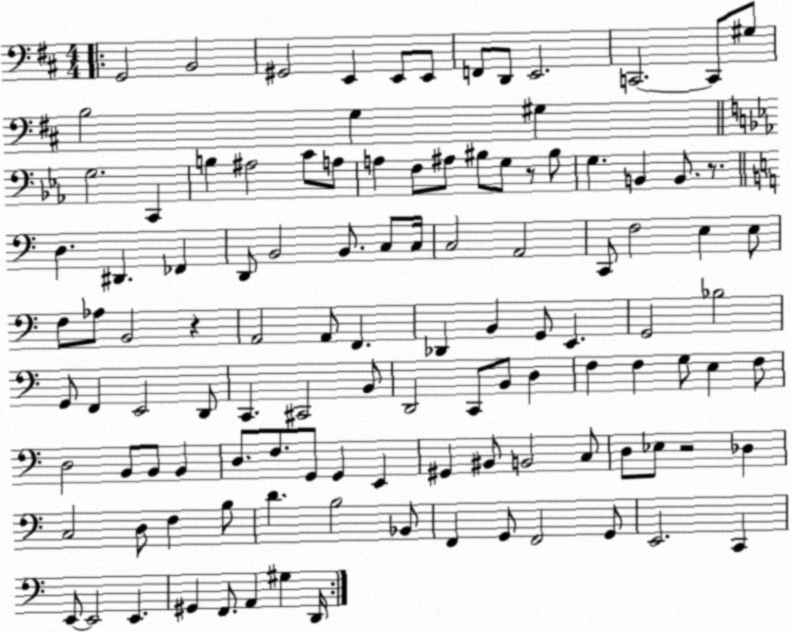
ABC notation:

X:1
T:
M:4/4
L:1/8
K:D clef=bass
|: G,,4 B,,4 | ^G,,4 E,,2 E,, E,, | =F,, D,, E,,6 | =C,,6- =C,, ^G, |
B,4 G,2 ^G,2 ||
K:Eb clef=bass
G,6 C,,2 | =B,2 ^A,4 C =A, | =A,2 F, ^A, ^B, G, z ^B, | G,3 =B,,2 =B,,3/2 z3/2 ||
K:C clef=bass
D,3 ^D,,3 _F,,2 | D,, B,,4 B,,3/2 C, C,/2 | C,4 A,,4 | C,, F,4 E,2 E, |
F, _A, B,,4 z2 | A,,4 A,, F,,3 | _D,,2 B,,2 G,, E,,3 | G,,4 _B,4 |
G,, F,,2 E,,4 D,, | C,,3 ^C,,4 B,, | D,,4 C,, B,, D,2 | F,2 F,2 G, E,2 F, |
D,4 B,, B,, B,,2 | D,3/2 F,3/2 G,, G,,2 E,,2 | ^G,,2 ^B,, =B,,4 C, | D, _E, z4 _D,2 |
C,4 D, F,2 B, | D3 B,4 _B,, | F,,2 G,, F,,4 G,, | E,,6 C,,2 |
E,,- E,,4 E,,3 | ^G,,2 F,,3/2 A,,2 ^G,2 D,,/2 :|